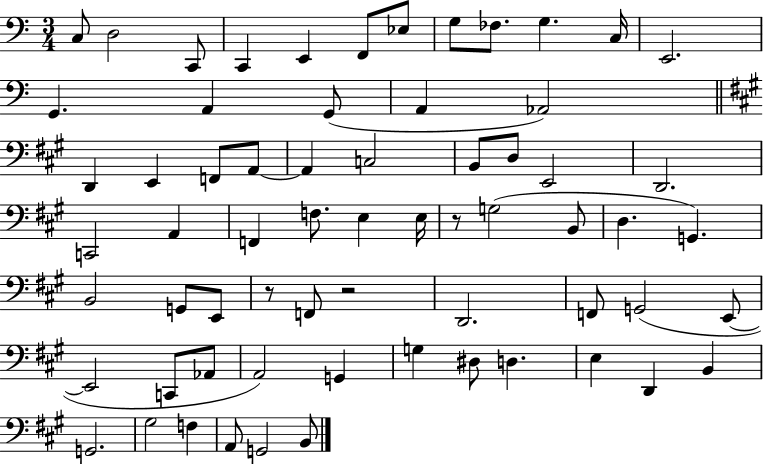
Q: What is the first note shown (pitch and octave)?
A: C3